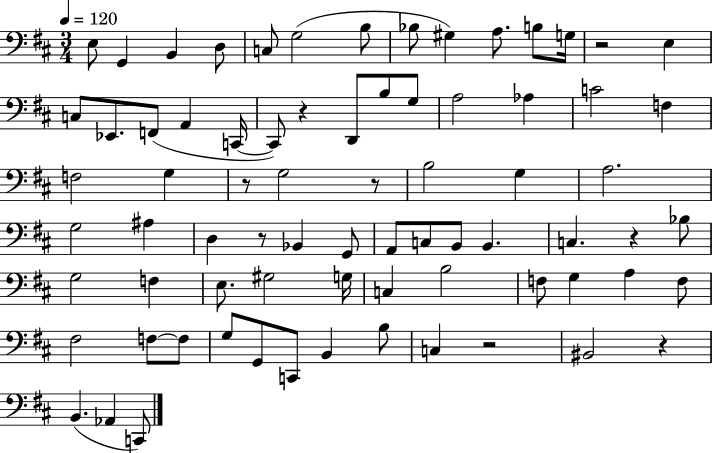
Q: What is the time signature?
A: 3/4